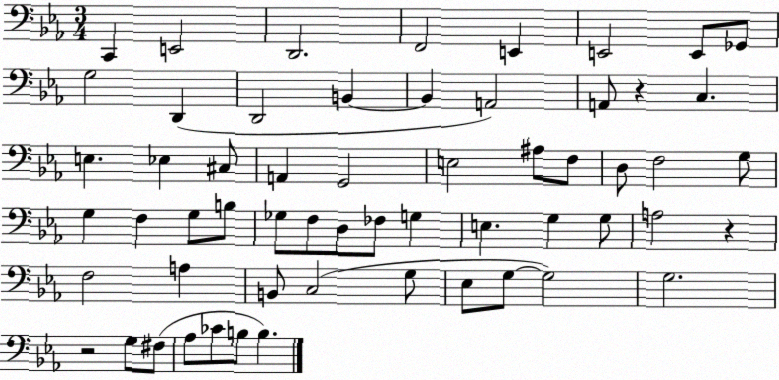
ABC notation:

X:1
T:
M:3/4
L:1/8
K:Eb clef=bass
C,,2 =E,,4 | D,,6 | F,,4 =E,,2 | =E,,4 =E,, _G,, |
G,4 (D,,2 | D,,4 =B,,2- | =B,,2 =A,,4) | =A,, z2 C,3 |
=E,3 _E,2 ^C, | =A,,2 G,,4 | =E,4 ^A, F, | D, F,4 G, |
G,2 F,2 G, =B, | _G, F, D, _F, =G,2 | =E,3 G,2 G, | =A,4 z2 |
F,4 =A,2 | =B,, (C,4 G, | E, G,- G,4) | G,6 |
z4 G, (^F, | A, _C =B, =B,3) |]